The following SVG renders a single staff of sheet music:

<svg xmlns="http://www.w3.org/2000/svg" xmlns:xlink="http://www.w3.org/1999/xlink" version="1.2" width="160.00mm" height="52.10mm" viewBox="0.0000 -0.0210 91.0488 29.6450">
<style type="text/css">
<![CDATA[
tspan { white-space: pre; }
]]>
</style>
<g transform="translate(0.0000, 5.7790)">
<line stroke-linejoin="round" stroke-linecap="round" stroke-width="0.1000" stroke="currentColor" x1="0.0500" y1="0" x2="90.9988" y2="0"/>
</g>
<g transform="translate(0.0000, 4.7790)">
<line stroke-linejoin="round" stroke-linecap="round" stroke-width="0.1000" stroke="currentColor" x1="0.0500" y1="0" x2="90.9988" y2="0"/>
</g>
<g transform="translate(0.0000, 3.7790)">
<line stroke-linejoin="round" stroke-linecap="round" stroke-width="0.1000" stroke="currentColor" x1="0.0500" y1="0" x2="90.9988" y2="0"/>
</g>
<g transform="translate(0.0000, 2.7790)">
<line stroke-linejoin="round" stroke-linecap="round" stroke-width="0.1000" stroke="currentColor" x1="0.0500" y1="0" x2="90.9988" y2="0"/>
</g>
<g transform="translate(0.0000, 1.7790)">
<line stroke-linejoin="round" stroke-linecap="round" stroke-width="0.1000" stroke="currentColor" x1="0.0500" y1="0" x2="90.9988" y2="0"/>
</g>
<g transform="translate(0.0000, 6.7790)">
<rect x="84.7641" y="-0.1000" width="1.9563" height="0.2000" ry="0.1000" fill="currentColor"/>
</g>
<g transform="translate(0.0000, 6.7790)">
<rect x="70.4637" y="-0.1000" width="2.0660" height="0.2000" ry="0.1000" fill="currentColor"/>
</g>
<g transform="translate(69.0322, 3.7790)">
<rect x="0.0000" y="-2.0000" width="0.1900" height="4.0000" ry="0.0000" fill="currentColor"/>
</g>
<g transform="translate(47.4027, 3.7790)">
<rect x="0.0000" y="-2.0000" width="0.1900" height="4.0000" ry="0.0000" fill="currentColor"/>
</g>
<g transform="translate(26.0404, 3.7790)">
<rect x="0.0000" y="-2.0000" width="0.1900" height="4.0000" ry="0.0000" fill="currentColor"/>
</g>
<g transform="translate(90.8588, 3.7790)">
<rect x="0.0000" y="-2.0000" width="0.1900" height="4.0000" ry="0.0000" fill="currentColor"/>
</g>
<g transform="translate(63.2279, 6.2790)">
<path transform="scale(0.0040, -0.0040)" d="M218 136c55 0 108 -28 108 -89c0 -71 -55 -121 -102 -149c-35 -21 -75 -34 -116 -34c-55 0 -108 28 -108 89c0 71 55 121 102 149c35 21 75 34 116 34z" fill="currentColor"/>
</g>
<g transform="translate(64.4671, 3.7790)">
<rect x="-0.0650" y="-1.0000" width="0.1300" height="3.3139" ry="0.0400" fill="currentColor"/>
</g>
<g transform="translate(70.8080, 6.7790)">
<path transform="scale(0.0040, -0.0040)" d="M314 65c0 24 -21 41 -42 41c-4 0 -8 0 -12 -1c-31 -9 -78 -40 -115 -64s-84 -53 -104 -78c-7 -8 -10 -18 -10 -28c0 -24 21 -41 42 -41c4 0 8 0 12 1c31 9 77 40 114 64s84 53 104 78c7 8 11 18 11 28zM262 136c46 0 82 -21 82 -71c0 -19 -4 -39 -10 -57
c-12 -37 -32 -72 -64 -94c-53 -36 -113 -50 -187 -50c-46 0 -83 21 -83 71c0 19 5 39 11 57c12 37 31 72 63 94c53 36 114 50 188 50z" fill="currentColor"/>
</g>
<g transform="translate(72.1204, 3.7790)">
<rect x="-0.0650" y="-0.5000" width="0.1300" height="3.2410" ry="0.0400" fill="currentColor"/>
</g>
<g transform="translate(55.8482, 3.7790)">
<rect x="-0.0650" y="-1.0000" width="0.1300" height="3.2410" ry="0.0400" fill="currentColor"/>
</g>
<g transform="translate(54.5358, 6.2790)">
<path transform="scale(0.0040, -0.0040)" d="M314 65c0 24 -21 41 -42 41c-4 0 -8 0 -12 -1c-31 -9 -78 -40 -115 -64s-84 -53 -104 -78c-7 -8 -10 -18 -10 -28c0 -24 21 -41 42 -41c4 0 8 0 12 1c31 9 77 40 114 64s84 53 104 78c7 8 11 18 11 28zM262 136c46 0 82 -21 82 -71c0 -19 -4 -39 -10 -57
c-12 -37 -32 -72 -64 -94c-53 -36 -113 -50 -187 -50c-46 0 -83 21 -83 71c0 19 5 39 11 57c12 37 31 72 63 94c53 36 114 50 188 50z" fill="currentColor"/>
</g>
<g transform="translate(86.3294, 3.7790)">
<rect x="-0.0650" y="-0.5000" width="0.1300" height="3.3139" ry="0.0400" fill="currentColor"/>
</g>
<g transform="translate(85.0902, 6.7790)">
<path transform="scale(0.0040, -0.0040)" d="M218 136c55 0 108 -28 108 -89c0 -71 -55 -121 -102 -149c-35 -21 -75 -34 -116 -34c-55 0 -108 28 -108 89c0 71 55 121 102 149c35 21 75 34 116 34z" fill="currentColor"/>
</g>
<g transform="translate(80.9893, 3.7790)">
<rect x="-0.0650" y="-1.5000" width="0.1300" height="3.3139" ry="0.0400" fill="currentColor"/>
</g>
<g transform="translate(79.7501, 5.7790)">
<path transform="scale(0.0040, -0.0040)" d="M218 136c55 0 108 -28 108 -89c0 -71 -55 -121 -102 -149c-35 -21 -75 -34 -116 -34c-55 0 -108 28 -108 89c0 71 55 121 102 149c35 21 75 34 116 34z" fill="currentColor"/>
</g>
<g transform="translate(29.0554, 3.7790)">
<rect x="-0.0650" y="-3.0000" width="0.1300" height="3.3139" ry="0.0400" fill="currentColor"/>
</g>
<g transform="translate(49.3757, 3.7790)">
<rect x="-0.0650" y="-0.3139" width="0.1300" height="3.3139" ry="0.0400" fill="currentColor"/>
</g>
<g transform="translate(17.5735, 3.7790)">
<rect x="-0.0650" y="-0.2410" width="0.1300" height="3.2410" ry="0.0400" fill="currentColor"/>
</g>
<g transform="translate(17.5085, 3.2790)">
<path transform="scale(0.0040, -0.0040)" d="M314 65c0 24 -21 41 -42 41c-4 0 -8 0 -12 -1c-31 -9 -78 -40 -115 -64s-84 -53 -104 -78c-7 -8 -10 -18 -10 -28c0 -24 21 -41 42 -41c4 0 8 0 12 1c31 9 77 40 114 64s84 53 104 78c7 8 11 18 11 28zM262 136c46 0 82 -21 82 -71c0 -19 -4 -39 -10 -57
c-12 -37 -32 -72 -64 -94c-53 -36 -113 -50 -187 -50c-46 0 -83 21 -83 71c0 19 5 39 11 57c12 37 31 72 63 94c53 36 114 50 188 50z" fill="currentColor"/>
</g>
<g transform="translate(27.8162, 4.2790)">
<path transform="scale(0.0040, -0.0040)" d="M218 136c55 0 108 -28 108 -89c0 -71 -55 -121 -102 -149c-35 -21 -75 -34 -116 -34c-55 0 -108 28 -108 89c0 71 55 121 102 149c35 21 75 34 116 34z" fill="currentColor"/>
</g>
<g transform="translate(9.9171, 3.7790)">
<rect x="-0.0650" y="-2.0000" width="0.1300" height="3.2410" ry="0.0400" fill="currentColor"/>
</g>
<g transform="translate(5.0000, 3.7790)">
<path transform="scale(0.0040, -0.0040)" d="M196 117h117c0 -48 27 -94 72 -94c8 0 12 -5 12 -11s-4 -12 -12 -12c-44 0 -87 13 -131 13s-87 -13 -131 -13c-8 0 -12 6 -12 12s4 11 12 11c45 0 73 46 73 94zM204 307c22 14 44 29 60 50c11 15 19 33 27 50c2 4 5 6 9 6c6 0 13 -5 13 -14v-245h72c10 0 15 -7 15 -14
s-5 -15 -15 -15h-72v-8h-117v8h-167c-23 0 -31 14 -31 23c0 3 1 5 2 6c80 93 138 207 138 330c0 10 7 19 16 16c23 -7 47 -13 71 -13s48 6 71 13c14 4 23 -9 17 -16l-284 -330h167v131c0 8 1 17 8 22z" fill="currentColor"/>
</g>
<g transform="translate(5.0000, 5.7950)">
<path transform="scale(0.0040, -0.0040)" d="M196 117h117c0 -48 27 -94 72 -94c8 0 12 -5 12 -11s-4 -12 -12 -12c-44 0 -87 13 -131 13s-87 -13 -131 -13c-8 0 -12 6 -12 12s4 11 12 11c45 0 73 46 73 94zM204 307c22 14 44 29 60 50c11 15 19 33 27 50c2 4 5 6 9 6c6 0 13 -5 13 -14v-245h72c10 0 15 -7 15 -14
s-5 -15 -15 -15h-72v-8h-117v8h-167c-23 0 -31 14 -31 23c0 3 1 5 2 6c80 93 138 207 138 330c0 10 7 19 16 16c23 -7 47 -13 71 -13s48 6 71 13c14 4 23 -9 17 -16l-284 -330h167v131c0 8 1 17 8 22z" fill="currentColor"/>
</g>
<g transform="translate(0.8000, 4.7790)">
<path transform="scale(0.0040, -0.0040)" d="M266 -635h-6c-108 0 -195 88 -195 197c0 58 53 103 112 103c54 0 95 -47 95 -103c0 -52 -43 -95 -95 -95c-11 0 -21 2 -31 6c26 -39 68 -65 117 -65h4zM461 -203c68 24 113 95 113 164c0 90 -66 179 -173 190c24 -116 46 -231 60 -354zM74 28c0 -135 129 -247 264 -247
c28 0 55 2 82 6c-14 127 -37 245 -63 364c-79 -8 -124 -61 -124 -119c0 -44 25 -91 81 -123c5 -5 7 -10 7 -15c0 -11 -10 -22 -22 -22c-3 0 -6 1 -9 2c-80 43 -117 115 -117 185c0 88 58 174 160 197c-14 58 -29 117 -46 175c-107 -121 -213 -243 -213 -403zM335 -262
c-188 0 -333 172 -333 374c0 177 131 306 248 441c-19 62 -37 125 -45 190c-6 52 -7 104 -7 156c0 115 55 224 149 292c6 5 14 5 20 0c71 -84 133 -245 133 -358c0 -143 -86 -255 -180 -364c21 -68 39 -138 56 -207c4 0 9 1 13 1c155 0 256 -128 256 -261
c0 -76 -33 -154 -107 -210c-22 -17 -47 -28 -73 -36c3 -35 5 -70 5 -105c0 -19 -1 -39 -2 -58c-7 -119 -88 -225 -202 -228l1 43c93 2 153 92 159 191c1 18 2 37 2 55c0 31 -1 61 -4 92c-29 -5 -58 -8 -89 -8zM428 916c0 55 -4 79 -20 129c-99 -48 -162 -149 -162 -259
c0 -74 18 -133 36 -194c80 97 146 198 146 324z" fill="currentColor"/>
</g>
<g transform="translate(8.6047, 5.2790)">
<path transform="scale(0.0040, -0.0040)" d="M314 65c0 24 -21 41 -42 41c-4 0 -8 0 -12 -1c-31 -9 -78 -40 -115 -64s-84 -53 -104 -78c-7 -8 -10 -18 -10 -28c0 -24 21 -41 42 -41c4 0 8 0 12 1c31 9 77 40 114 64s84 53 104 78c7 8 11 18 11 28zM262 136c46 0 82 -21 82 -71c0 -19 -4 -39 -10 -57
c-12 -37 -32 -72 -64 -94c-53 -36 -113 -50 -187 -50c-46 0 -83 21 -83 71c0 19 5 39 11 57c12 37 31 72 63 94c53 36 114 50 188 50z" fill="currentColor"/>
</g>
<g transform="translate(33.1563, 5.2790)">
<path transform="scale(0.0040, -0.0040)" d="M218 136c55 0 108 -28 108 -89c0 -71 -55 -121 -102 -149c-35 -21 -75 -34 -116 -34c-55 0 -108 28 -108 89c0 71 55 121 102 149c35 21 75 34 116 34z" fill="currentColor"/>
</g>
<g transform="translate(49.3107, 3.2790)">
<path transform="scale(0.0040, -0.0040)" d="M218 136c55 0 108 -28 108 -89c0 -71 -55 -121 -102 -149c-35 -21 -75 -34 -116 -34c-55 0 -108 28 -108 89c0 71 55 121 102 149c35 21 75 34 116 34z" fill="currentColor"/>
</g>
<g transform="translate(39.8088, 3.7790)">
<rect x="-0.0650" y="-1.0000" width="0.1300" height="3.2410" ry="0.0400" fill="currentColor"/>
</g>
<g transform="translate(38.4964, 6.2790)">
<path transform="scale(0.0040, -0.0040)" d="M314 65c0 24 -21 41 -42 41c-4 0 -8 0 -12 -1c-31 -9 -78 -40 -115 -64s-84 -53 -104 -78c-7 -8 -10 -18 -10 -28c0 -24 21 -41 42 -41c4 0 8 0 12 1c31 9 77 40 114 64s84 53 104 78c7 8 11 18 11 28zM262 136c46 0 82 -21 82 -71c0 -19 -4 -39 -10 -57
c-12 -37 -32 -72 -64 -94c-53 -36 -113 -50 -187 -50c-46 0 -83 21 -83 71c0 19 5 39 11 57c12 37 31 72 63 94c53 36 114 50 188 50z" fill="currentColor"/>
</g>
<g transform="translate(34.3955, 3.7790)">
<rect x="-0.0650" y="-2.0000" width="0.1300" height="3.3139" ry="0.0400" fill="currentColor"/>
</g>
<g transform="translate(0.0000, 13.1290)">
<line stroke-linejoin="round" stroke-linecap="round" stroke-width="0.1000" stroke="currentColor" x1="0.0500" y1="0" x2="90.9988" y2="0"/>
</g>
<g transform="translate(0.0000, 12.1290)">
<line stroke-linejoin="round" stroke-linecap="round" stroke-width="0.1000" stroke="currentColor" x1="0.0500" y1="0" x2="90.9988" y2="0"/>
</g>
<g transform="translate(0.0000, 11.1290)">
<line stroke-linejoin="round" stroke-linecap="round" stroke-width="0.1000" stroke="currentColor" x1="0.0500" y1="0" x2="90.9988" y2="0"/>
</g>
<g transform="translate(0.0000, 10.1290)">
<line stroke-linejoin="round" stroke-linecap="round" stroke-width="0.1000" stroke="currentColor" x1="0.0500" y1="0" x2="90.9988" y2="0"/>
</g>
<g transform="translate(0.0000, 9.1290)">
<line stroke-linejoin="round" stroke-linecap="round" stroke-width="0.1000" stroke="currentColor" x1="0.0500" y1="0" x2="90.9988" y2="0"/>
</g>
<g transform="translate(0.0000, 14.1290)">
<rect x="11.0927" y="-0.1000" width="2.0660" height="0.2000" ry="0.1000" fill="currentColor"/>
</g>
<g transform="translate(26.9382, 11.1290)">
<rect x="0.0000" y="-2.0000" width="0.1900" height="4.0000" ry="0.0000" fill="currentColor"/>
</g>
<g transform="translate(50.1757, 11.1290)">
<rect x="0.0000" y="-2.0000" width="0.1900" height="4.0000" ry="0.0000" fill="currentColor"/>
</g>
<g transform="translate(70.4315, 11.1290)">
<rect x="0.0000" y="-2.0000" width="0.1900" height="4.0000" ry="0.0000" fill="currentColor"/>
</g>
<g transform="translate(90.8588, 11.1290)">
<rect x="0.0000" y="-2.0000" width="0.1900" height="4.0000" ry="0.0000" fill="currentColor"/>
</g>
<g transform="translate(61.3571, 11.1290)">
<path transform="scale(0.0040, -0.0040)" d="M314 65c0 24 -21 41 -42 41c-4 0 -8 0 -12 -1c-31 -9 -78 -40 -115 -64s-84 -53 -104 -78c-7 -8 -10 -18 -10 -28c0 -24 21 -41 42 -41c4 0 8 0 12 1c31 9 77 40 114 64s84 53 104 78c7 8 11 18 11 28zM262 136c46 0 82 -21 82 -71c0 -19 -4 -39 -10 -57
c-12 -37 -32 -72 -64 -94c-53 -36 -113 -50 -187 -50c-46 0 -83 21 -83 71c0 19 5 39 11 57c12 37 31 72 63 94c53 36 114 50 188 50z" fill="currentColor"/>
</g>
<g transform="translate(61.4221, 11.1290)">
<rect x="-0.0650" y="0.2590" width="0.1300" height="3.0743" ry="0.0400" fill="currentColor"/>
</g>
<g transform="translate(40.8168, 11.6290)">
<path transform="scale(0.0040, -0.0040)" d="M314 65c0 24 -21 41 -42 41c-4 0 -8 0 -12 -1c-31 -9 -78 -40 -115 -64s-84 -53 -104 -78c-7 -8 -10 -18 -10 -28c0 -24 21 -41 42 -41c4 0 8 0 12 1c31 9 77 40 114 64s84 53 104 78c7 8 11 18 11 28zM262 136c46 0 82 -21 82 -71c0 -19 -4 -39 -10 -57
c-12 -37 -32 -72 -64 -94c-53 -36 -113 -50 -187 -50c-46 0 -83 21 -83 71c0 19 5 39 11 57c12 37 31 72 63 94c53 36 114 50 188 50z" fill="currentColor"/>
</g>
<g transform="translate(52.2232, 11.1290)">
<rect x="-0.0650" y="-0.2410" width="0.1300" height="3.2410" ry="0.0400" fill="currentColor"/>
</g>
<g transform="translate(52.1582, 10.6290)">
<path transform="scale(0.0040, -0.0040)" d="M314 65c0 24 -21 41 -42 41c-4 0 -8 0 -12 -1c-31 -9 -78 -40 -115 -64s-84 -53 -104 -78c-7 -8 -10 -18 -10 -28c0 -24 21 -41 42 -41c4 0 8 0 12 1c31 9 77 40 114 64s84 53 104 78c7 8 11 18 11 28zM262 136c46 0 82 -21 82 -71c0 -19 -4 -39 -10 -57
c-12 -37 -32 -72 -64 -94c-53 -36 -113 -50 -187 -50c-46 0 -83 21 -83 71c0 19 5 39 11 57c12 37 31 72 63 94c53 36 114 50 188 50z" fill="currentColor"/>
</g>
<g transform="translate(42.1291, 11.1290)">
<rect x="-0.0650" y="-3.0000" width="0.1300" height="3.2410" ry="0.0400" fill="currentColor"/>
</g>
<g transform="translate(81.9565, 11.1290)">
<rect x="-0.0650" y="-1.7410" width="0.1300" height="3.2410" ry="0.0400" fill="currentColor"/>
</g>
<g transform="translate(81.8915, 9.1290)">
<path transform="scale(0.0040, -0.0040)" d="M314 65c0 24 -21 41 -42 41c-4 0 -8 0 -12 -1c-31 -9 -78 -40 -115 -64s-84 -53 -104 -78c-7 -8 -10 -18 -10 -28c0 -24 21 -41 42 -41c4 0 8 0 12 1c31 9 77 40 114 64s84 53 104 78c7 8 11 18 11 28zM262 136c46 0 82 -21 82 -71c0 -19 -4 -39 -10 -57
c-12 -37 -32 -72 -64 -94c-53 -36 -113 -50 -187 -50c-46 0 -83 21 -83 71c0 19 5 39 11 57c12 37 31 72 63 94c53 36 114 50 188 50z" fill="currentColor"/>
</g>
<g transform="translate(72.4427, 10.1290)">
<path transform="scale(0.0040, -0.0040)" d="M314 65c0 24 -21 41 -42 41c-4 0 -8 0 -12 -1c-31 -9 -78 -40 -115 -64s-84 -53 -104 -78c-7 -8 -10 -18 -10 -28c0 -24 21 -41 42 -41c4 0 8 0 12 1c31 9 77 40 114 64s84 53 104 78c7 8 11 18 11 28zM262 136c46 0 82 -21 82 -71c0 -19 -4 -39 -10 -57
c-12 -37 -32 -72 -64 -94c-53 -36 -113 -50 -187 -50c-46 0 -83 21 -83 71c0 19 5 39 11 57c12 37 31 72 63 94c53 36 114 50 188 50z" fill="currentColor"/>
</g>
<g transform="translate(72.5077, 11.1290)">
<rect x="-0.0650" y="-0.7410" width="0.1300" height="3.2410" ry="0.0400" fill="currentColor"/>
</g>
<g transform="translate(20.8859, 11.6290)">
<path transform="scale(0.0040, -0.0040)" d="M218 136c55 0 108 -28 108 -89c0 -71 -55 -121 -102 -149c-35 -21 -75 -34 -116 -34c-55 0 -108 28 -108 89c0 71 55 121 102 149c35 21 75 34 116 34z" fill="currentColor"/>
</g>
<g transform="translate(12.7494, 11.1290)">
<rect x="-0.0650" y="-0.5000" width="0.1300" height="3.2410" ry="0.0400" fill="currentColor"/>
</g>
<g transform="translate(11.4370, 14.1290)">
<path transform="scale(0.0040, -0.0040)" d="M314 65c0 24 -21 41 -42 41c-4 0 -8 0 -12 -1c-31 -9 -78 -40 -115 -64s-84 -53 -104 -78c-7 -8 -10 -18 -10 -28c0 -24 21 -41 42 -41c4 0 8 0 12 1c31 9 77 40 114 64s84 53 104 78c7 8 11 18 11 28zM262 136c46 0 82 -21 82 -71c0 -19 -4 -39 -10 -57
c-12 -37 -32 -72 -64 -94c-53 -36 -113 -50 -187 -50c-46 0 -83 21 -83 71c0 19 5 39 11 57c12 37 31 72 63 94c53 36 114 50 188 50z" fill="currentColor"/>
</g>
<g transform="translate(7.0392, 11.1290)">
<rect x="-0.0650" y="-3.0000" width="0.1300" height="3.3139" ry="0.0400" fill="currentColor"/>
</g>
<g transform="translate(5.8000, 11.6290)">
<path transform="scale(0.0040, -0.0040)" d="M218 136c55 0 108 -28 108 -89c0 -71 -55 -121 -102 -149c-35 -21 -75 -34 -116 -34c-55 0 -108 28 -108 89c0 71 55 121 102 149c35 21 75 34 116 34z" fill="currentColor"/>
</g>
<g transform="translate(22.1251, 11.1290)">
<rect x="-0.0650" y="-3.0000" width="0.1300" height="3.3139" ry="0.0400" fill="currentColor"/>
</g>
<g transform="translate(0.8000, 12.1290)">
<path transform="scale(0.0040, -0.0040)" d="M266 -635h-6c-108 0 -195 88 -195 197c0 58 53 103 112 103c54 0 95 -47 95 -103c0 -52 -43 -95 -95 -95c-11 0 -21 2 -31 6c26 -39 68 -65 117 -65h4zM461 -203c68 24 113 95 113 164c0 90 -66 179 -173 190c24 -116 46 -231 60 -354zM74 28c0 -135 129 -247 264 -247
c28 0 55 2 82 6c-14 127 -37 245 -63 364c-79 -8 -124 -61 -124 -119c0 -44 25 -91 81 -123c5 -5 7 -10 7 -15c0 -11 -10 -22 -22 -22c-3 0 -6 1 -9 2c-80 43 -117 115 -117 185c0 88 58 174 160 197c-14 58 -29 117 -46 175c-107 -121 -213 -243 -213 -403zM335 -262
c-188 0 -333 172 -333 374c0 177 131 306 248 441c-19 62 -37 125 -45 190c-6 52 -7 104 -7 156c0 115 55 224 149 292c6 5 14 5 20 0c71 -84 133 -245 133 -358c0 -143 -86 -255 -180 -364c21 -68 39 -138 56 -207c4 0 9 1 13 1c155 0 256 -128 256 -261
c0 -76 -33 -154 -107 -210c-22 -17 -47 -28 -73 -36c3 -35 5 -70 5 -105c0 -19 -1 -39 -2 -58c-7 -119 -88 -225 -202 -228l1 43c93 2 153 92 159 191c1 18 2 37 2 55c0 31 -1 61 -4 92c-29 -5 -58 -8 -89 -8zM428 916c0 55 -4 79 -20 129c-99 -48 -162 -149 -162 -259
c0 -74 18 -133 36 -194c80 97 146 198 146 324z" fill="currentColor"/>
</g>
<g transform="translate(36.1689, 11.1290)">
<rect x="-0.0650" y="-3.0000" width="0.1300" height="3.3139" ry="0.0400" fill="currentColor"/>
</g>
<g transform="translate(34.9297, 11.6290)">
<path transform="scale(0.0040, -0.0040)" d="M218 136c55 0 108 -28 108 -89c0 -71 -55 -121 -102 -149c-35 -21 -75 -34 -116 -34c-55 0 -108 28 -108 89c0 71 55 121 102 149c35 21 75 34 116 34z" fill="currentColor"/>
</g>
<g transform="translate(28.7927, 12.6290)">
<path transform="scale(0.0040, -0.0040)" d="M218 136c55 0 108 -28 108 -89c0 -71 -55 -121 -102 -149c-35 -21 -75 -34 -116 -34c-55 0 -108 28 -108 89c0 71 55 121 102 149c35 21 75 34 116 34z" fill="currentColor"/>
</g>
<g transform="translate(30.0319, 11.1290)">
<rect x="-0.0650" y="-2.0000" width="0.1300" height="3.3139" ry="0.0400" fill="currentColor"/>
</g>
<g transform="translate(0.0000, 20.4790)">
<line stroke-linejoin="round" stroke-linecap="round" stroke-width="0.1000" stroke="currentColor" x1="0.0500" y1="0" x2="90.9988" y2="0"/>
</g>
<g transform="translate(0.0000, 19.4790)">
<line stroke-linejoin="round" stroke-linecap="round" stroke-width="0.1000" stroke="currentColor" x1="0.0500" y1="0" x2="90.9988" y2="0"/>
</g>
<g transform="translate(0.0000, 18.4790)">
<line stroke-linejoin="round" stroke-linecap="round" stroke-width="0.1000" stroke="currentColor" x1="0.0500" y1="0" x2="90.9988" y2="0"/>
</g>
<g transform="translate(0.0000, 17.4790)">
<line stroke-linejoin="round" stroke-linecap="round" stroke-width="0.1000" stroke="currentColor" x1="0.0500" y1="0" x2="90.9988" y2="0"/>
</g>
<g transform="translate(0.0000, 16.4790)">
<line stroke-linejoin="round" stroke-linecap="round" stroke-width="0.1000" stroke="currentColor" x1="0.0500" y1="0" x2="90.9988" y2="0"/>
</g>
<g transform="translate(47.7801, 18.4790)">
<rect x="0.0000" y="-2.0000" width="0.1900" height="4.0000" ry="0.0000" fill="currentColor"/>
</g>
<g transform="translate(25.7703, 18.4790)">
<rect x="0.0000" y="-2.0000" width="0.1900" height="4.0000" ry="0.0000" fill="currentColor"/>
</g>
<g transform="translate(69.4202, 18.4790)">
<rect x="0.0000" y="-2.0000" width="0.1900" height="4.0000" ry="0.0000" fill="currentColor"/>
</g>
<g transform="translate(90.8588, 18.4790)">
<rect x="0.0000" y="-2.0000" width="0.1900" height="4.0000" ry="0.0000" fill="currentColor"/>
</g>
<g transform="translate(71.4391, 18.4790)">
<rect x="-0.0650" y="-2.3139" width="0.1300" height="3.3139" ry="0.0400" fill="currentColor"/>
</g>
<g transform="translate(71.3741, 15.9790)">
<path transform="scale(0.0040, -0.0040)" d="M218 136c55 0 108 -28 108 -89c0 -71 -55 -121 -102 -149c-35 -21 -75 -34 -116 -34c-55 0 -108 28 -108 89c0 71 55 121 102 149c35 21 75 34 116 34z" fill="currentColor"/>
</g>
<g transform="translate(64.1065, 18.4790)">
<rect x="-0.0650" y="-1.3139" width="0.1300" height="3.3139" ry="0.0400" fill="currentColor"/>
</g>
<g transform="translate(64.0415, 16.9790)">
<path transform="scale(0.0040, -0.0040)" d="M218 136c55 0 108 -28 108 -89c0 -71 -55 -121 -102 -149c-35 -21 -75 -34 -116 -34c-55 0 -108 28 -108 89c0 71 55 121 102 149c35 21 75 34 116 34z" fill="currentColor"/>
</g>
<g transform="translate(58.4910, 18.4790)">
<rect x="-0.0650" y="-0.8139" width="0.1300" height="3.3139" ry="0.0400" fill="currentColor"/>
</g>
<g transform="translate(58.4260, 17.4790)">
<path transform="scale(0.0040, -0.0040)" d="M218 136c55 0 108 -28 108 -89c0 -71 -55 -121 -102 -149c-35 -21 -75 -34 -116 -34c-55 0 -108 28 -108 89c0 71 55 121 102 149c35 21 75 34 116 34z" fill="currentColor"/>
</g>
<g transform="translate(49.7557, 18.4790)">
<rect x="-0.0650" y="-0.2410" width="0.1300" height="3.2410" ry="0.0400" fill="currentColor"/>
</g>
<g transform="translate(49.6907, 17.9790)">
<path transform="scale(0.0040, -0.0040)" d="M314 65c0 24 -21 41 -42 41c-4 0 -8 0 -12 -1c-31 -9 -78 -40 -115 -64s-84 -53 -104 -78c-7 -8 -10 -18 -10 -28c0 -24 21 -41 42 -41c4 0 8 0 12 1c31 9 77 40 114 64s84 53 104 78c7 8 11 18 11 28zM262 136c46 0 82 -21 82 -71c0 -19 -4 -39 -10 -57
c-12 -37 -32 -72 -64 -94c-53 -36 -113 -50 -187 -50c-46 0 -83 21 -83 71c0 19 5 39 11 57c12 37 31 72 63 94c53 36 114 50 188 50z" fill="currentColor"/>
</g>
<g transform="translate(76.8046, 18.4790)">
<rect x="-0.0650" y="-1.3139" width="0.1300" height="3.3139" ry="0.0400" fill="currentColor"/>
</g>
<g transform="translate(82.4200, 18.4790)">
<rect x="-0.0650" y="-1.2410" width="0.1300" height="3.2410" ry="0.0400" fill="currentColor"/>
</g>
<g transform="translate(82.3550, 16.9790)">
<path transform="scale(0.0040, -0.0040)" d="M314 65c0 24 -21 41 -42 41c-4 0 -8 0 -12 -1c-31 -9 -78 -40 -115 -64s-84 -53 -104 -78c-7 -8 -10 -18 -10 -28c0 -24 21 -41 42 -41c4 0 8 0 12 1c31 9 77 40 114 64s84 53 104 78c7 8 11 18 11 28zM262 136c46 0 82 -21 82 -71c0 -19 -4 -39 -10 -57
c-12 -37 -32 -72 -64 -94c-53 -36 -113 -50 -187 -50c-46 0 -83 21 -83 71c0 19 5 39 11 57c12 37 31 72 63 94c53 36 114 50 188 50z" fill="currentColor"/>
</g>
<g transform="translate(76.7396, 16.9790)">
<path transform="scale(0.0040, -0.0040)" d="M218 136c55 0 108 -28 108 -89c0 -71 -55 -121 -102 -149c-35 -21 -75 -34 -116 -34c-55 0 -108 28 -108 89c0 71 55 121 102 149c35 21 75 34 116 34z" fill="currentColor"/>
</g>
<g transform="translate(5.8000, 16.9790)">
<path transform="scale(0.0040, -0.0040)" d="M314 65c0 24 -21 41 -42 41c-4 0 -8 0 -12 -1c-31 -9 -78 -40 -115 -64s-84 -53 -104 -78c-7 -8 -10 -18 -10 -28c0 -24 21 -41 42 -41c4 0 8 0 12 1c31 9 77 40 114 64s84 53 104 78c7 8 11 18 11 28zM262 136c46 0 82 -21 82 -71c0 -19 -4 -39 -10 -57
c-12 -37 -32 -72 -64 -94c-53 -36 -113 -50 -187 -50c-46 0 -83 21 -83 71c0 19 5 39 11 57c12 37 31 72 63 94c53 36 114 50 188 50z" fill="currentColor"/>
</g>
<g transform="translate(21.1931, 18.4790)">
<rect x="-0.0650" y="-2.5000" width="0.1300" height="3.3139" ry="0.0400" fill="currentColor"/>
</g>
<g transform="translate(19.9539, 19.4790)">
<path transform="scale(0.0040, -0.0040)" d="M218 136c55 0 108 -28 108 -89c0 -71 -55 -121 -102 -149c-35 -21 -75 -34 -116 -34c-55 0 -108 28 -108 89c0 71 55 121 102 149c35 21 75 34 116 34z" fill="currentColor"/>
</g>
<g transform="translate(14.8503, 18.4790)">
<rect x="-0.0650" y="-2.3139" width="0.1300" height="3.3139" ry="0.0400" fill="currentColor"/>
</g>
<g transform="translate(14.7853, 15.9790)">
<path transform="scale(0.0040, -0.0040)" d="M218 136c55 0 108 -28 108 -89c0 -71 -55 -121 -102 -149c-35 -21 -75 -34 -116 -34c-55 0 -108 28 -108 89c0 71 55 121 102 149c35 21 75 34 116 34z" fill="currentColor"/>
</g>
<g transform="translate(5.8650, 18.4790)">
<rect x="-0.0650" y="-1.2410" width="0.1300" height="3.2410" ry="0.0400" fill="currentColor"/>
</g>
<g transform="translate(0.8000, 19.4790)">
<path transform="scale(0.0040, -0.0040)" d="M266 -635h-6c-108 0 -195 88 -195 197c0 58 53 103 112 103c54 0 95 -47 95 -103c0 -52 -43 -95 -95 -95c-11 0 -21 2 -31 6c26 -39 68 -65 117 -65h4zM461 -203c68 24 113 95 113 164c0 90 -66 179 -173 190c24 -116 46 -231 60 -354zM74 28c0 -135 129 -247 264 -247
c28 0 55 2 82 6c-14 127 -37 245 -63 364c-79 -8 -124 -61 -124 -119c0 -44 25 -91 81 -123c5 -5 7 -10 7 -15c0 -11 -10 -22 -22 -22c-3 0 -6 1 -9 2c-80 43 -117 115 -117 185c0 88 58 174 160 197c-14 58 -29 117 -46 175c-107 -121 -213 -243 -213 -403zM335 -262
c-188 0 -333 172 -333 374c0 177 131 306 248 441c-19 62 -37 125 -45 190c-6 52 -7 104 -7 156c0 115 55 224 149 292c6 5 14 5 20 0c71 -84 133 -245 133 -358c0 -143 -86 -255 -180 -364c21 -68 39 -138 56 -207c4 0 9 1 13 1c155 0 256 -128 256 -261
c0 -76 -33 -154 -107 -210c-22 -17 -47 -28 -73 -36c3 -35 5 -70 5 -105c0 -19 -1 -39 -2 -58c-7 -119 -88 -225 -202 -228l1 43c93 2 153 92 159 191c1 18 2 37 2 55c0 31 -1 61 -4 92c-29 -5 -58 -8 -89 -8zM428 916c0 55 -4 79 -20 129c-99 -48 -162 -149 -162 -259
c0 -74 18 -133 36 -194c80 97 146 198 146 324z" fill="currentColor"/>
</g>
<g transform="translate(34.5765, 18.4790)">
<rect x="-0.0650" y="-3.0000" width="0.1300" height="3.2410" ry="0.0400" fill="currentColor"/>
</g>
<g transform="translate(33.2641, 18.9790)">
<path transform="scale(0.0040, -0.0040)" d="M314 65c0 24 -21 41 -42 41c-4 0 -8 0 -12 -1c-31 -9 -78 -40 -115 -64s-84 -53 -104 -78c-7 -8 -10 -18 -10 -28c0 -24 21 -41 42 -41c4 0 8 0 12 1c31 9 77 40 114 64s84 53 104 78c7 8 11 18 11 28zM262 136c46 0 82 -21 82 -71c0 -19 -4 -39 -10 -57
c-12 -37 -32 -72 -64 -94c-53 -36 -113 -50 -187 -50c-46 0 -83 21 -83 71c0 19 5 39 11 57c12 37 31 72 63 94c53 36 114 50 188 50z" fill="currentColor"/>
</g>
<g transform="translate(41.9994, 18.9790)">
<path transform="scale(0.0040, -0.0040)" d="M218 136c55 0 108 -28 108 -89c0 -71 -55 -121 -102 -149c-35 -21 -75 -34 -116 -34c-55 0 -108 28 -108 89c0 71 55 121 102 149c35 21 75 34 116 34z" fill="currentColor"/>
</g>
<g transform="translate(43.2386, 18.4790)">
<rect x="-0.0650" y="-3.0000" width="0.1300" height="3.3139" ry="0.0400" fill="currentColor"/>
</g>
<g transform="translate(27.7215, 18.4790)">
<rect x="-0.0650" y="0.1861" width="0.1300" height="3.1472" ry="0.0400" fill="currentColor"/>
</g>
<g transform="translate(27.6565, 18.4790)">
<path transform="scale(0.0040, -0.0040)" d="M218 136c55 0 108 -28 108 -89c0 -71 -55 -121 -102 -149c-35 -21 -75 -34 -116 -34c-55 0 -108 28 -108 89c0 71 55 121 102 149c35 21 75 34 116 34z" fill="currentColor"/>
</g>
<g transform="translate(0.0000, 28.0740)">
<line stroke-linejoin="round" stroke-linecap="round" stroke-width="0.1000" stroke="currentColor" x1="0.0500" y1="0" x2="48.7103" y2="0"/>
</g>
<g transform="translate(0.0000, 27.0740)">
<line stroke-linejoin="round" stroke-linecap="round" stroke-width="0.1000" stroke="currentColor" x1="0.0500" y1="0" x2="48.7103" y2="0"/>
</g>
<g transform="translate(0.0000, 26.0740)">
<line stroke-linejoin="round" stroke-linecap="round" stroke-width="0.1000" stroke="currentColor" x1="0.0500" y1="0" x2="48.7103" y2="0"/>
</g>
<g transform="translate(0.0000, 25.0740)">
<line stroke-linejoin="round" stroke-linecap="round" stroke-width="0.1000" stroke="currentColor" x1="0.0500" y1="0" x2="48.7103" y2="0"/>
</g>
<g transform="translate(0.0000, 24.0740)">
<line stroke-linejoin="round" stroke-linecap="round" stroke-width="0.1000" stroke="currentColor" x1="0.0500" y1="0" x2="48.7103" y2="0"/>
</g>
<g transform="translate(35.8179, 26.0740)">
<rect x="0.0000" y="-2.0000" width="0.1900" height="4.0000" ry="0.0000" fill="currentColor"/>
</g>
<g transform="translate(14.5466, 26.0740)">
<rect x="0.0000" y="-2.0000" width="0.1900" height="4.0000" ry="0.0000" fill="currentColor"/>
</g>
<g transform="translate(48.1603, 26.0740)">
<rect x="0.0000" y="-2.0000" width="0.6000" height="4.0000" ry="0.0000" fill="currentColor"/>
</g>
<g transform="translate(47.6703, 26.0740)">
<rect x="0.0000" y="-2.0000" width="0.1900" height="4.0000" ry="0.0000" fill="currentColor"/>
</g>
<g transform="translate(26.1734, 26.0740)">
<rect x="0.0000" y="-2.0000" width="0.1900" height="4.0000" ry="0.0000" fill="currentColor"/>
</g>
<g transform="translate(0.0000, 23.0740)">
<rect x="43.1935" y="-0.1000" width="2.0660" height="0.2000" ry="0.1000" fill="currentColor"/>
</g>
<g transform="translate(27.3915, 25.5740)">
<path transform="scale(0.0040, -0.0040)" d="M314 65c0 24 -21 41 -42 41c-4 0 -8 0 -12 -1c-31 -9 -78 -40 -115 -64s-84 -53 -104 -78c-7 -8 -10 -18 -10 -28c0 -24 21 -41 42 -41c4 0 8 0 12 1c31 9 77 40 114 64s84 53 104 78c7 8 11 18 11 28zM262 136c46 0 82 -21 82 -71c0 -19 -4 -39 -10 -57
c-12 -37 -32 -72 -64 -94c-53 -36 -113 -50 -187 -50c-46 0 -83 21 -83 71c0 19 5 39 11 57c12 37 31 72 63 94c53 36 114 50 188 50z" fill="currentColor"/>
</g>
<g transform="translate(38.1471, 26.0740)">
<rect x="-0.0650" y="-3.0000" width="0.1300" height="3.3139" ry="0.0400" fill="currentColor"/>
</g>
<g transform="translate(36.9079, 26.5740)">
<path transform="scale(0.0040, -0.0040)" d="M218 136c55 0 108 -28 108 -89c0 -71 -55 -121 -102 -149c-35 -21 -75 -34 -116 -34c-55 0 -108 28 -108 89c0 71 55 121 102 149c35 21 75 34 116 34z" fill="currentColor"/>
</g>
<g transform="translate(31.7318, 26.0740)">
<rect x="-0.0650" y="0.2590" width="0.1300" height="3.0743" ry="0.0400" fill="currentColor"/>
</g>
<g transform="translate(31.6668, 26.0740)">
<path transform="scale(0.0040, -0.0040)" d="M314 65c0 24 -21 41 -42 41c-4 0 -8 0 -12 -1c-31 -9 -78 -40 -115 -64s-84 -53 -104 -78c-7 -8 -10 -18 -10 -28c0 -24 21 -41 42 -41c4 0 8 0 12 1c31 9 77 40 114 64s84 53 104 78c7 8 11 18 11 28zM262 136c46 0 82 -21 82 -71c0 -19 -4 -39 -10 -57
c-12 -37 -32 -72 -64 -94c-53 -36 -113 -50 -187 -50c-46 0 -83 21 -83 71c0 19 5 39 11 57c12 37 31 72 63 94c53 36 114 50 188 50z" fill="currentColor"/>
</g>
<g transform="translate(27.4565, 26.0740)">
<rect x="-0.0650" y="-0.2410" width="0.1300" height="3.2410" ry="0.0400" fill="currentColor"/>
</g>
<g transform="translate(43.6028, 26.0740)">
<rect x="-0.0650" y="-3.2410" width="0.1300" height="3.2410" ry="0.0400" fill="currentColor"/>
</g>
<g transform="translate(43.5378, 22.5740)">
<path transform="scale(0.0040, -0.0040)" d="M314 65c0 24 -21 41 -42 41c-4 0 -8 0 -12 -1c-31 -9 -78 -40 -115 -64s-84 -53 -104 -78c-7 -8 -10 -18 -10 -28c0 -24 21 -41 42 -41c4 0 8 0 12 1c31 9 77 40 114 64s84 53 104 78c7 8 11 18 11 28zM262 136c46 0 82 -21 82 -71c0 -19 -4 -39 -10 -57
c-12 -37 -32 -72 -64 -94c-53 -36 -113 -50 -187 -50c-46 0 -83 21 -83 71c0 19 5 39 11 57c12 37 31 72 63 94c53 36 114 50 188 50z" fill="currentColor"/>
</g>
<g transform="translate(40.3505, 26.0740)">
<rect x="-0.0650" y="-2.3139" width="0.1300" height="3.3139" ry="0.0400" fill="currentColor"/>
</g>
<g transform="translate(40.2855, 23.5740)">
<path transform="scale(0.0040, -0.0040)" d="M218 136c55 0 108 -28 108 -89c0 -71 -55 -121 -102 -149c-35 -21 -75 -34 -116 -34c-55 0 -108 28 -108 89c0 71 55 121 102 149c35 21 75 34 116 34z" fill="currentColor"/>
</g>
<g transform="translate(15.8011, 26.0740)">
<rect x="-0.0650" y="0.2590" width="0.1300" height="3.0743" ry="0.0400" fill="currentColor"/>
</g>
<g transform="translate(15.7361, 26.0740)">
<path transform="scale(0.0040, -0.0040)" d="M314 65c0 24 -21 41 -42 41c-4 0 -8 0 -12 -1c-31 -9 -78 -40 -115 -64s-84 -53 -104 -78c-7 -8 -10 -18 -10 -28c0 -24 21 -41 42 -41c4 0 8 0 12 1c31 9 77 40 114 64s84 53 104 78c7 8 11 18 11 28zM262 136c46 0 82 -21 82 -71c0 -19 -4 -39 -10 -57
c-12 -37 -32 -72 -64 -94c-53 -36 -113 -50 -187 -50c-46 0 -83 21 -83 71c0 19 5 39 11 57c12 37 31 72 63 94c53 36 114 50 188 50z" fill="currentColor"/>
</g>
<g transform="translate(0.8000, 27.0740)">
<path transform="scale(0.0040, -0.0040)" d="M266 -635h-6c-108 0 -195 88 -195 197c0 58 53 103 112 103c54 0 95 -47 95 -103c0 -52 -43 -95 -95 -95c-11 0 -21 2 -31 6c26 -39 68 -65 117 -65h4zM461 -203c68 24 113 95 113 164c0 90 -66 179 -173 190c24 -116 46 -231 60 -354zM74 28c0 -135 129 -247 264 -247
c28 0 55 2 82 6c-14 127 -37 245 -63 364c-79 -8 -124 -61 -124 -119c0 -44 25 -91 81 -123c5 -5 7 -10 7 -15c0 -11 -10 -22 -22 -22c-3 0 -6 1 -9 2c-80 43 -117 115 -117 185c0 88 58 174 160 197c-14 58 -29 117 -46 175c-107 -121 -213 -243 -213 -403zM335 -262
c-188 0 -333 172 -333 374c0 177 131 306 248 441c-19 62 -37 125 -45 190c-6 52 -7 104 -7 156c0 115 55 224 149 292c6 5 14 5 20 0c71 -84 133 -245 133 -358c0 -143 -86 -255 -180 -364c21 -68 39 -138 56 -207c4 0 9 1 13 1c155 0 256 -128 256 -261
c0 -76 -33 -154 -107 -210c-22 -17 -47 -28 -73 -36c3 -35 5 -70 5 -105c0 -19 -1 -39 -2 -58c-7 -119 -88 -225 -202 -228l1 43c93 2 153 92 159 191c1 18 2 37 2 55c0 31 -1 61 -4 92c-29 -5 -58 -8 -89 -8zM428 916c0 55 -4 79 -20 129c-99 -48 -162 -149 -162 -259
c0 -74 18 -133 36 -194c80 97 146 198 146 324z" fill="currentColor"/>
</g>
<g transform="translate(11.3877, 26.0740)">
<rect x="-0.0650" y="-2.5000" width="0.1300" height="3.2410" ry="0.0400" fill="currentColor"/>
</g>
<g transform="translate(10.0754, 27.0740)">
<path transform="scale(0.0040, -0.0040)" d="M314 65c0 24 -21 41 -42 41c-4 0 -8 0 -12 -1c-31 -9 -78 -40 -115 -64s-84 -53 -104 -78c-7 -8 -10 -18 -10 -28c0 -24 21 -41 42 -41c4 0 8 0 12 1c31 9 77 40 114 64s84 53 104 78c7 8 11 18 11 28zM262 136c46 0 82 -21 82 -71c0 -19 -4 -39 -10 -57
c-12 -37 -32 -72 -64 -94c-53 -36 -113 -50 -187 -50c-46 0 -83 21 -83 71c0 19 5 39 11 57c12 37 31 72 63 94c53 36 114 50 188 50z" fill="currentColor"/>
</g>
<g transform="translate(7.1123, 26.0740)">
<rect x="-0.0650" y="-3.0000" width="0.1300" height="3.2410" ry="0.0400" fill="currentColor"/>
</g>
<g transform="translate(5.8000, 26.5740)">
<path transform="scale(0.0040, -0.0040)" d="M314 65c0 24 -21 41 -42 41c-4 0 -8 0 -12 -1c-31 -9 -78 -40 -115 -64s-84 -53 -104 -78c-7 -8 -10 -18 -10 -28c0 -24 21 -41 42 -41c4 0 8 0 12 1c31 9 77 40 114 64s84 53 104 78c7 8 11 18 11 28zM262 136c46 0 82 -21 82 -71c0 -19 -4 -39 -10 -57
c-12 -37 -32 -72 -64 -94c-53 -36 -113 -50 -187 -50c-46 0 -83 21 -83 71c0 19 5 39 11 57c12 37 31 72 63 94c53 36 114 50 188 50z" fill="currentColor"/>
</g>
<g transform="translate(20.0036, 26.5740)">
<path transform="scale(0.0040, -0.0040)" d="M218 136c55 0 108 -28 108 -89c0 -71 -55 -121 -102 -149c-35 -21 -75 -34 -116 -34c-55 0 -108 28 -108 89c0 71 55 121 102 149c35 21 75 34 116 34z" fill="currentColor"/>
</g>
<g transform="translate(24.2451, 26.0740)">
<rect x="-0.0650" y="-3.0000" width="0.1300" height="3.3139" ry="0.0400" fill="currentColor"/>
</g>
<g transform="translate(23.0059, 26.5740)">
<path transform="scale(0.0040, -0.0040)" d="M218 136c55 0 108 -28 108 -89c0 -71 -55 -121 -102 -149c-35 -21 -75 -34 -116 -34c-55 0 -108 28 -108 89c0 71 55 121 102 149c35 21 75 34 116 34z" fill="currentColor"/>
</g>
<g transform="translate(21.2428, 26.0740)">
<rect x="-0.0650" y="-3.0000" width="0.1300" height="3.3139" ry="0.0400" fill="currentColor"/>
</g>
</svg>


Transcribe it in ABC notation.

X:1
T:
M:4/4
L:1/8
K:C
F4 c4 | A2 F2 D4 | c2 D4 D2 | C4 E2 C2 |
A2 C4 A2 | F2 A2 A4 | c4 B4 | d4 f4 |
e4 g2 G2 | B2 A4 A2 | c4 d2 e2 | g2 e2 e4 |
A4 G4 | B4 A2 A2 | c4 B4 | A2 g2 b4 |]